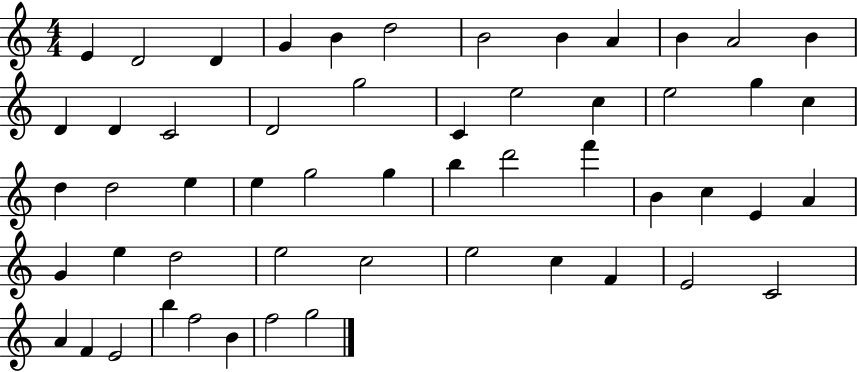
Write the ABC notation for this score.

X:1
T:
M:4/4
L:1/8
K:C
E2 D4 D2 | G2 B2 d4 | B4 B2 A2 | B2 A4 B2 |
D2 D2 C4 | D4 g4 | C2 e4 c2 | e4 g2 c2 |
d2 d4 e2 | e2 g4 g2 | b2 d'4 f'2 | B2 c2 E2 A2 |
G2 e2 d4 | e4 c4 | e4 c2 F2 | E4 C4 |
A2 F2 E4 | b2 f4 B2 | f4 g4 |]